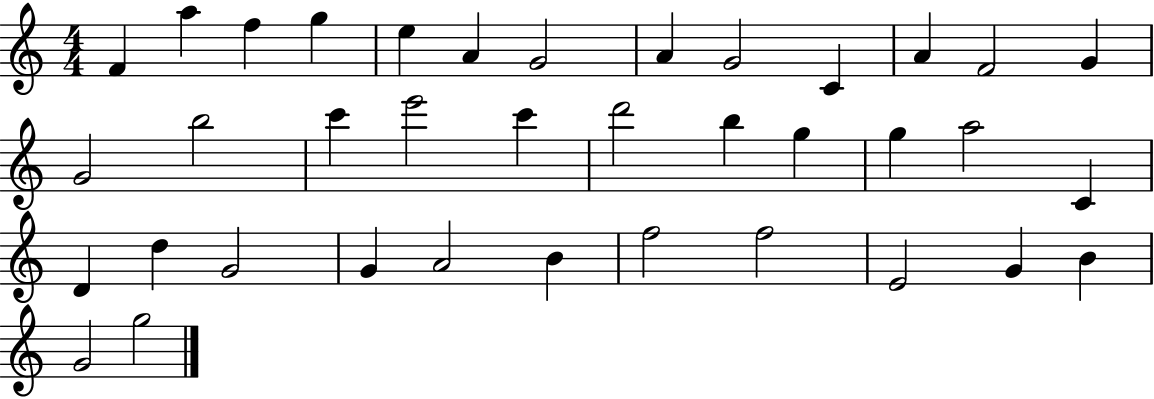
F4/q A5/q F5/q G5/q E5/q A4/q G4/h A4/q G4/h C4/q A4/q F4/h G4/q G4/h B5/h C6/q E6/h C6/q D6/h B5/q G5/q G5/q A5/h C4/q D4/q D5/q G4/h G4/q A4/h B4/q F5/h F5/h E4/h G4/q B4/q G4/h G5/h